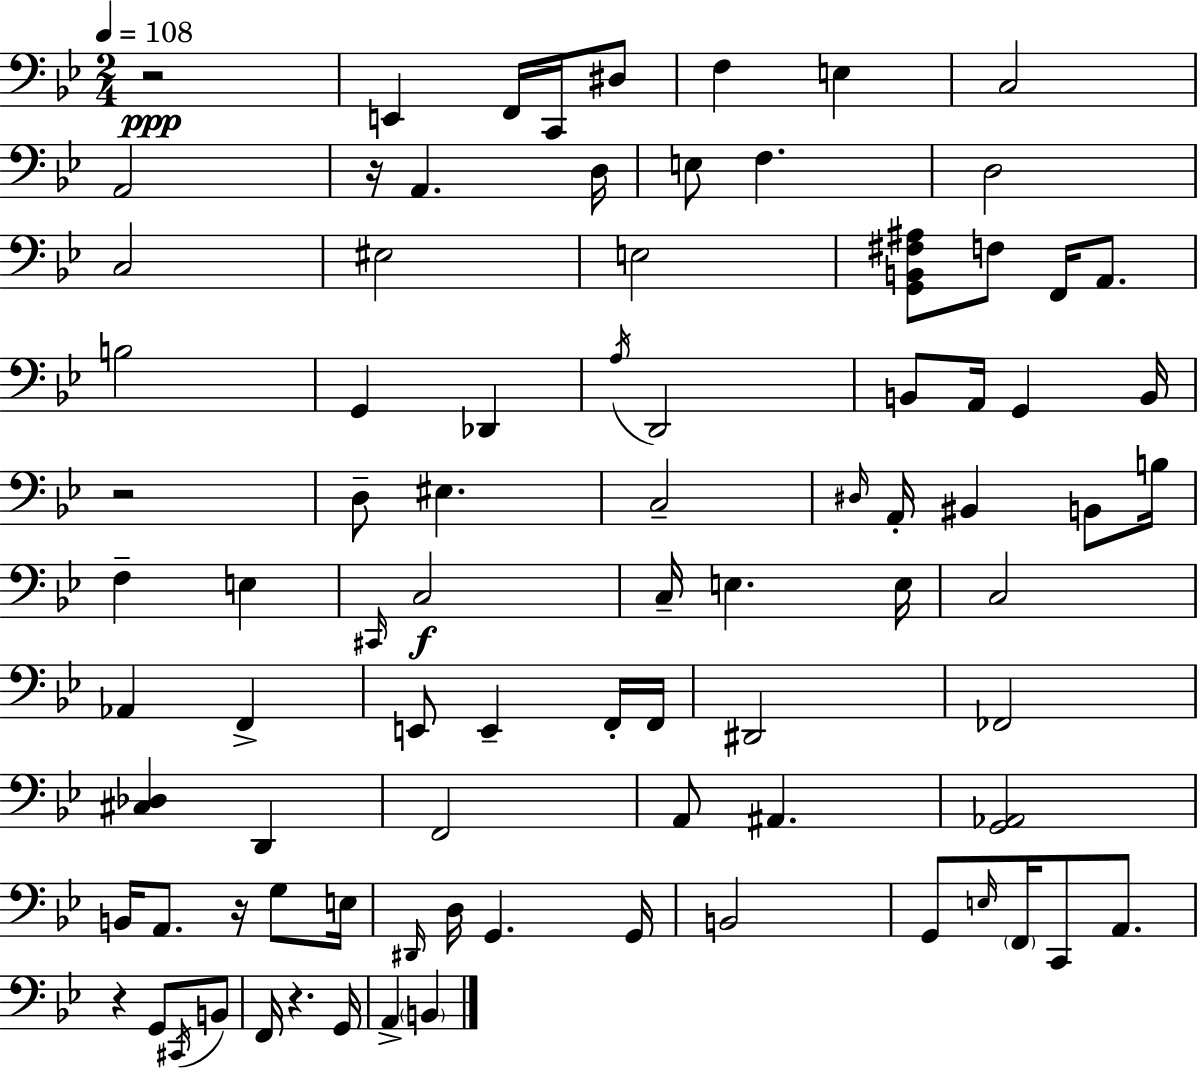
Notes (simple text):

R/h E2/q F2/s C2/s D#3/e F3/q E3/q C3/h A2/h R/s A2/q. D3/s E3/e F3/q. D3/h C3/h E#3/h E3/h [G2,B2,F#3,A#3]/e F3/e F2/s A2/e. B3/h G2/q Db2/q {A3/s} D2/h B2/e A2/s G2/q B2/s R/h D3/e E#3/q. C3/h {D#3/s} A2/s B#2/q B2/e B3/s F3/q E3/q {C#2/s} C3/h C3/s E3/q. E3/s C3/h Ab2/q F2/q E2/e E2/q F2/s F2/s D#2/h Fb2/h [C#3,Db3]/q D2/q F2/h A2/e A#2/q. [G2,Ab2]/h B2/s A2/e. R/s G3/e E3/s {D#2/s} D3/s G2/q. G2/s B2/h G2/e {E3/s} F2/s C2/e A2/e. R/q G2/e {C#2/s} B2/e F2/s R/q. G2/s A2/q B2/q